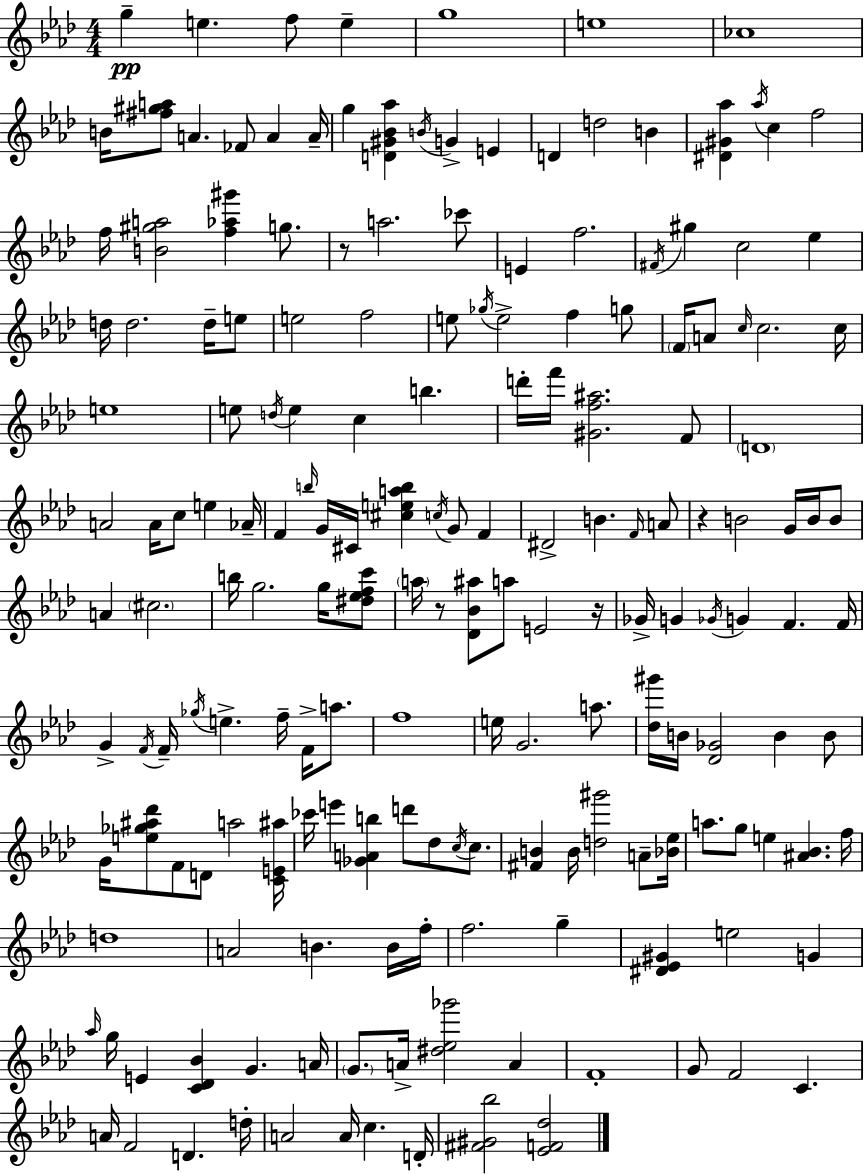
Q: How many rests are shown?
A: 4